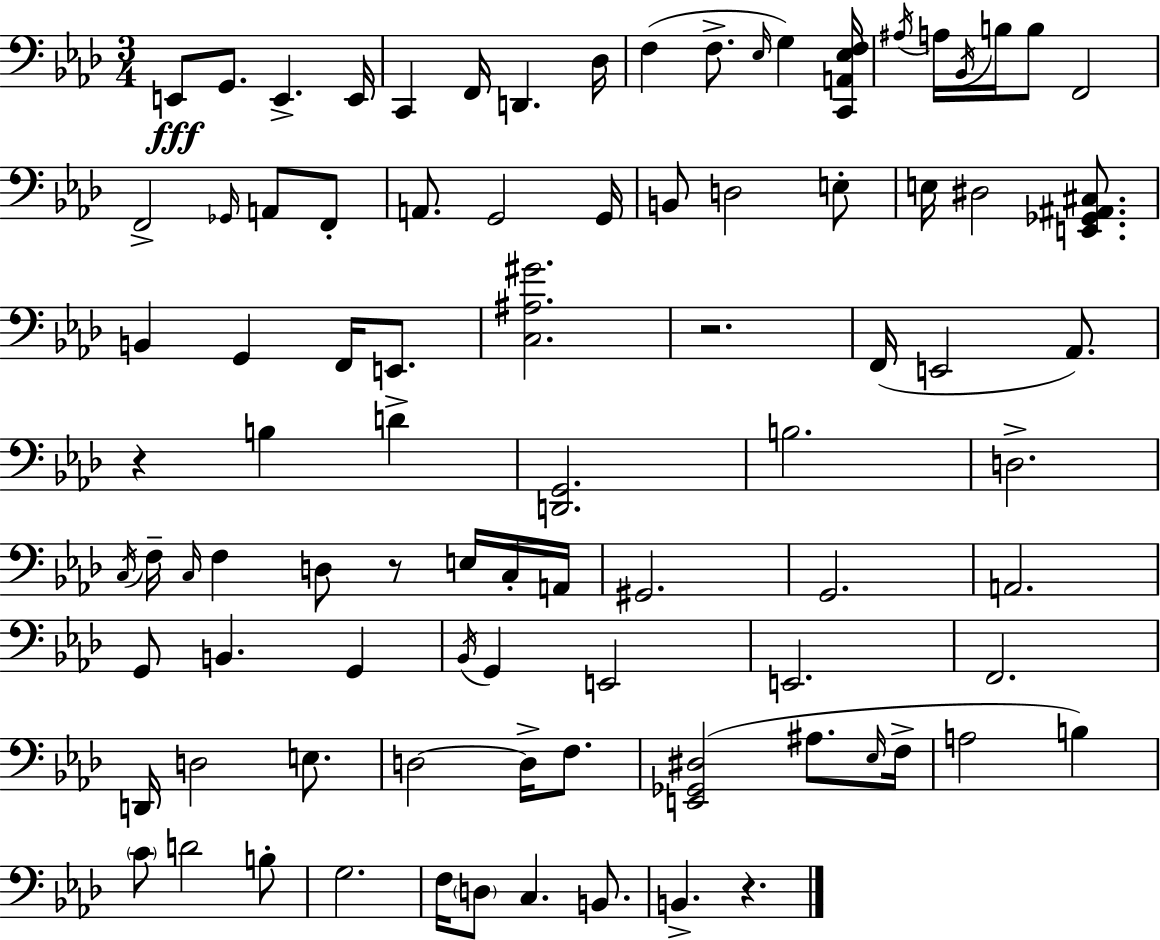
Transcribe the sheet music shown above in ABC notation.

X:1
T:
M:3/4
L:1/8
K:Fm clef=bass
!fff!=E,, G,,3/2 !accent!=E,,3 =E,,/2 | C,,2 F,,/2 =D,,3 _D,/2 | (F,2 !accent!F,3/2 {E,/2} G,2) [C,,=A,,E,F,]/2 | {/^A,/2} =A,/2 {/B,,/2} =B,/2 =B, F,,4 |
!accent!F,,4 {_G,,/2} =A,, .F,, | =A,,3/2 G,,4 G,,/2 | =B,, =D,4 .=E, | =E,/2 ^D,4 [=E,,_G,,^A,,^C,]3/2 |
=B,,2 G,,2 F,,/2 =E,,3/2 | [C,^A,^G]6 | z6 | (F,,/2 =E,,4 A,,3/2) |
z2 =B,2 !accent!=D2 | [=D,,G,,]6 | =B,6 | !accent!=D,6 |
{/C,/2} !tenuto!F,/2 {C,/2} F,2 =D, z =E,/2 .C,/2 =A,,/2 | ^G,,6 | G,,6 | =A,,6 |
G,, =B,,3 G,,2 | {/B,,/2} G,,2 =E,,4 | =E,,6 | F,,6 |
=D,,/2 =D,4 =E,3/2 | =D,4- !accent!=D,/2 F,3/2 | ([=E,,_G,,^D,]4 ^A,3/2 {_E,/2} !accent!F,/2 | =A,4 =B,2) |
C =D4 .=B, | G,6 | F,/2 =D, C,3 =B,,3/2 | !accent!=B,,3 z3 |]